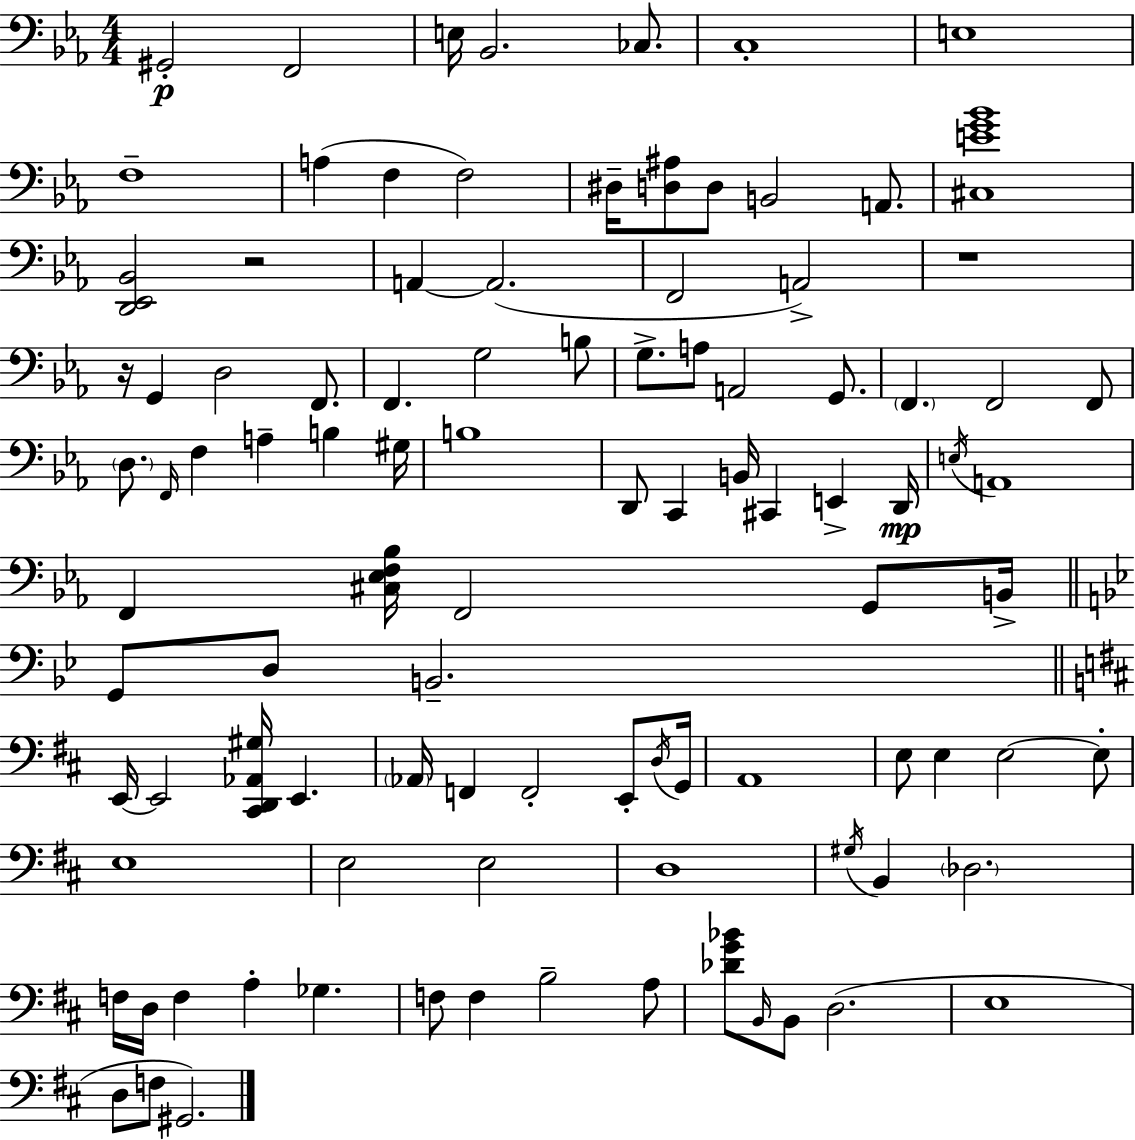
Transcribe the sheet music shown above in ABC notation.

X:1
T:
M:4/4
L:1/8
K:Eb clef=bass
!p!.^G,,4 F,,4 | =E,/2 B,,6 _C,3/2 | .C,8 | =E,8 |
!tenuto!F,8 | (=A,2 F,2 F,4) | !tenuto!^D,/2 [=D,^A,] =D, =B,,4 =A,,3/2 | [^C,=EGB]8 |
[D,,E,,B,,]4 z4 | =A,,2- (=A,,6 | F,,4 !accent!=A,,4) | z8 |
z/2 G,,2 D,4 F,,3/2 | F,,3 G,4 =B, | !accent!G,3/2 =A, =A,,4 G,,3/2 | F,,3 F,,4 F,, |
D,3/2 {F,,/2} F,2 !tenuto!=A,2 =B,2 ^G,/2 | =B,8 | D,, C,,2 =B,,/2 ^C,,2 !accent!=E,,2 !mp!D,,/2 | {/=E,/2} =A,,8 |
F,,2 [^C,E,F,B,]/2 F,,4 G,, !accent!=B,,/2 ||
K:Gm clef=bass
G,, D, !tenuto!=B,,6 ||
K:D clef=bass
E,,/2- E,,4 [C,,D,,_A,,^G,]/2 E,,3 | _A,,/2 =F,,2 .=F,,4 .E,, {/D,/2} G,,/2 | A,,8 | E, E,2 E,4- .E, |
E,8 | E,4 E,4 | D,8 | {/^G,/2} B,,2 _D,6 |
=F,/2 D,/2 =F,2 .A,2 _G,3 | =F, =F,2 !tenuto!B,4 A, | [_DG_B] {=B,,/2} =B,, (=D,6 | E,8 |
D, =F, ^G,,6) |]